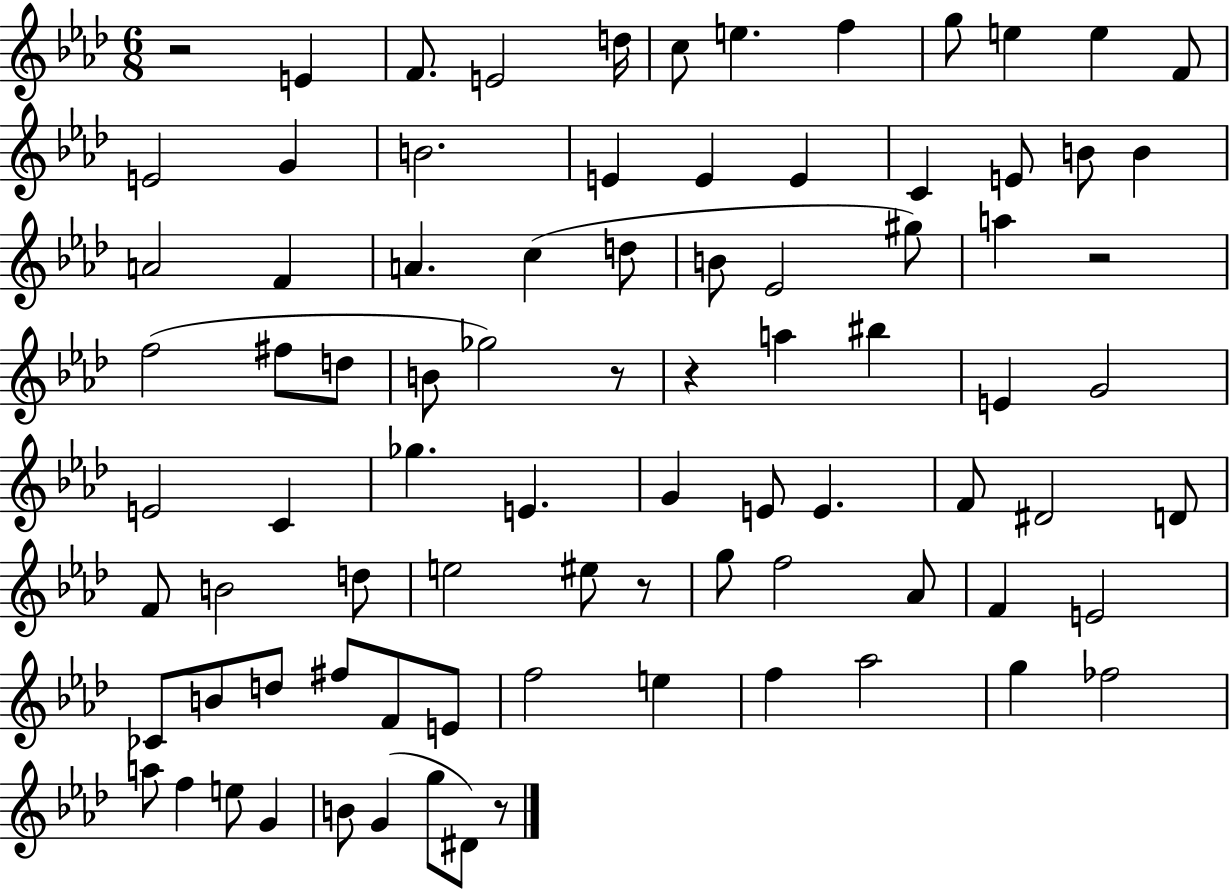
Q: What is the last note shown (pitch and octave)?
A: D#4